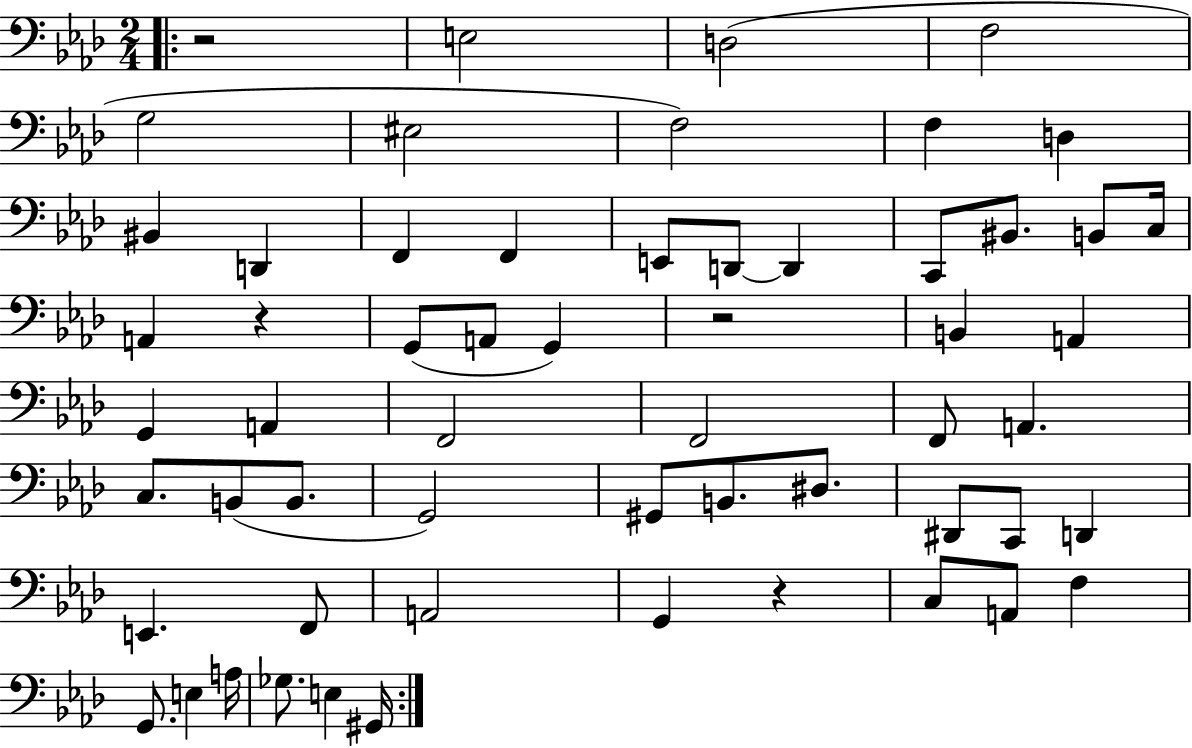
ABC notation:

X:1
T:
M:2/4
L:1/8
K:Ab clef=bass
|: z4 | =E,4 | (=D,4 | F,4 |
G,4 | ^E,4 | F,4) | F,2 =D,2 |
^B,,2 =D,,2 | F,,2 F,,2 | =E,, =D,,- =D,,2 | C,, ^B,,3/2 =B,, C,/2 |
=A,,2 z2 | (G,, =A,, G,,2) | z4 | =B,,2 =A,,2 |
G,,2 =A,,2 | F,,4 | F,,4 | F,, =A,,3 |
C,3/2 (=B,, =B,,3/2 | G,,4) | ^G,, =B,,3/2 ^D,3/2 | ^D,, C,, =D,,2 |
=E,,3 F,, | =A,,4 | G,,2 z2 | C, =A,, F,2 |
G,,3/2 =E,2 =A,/2 | _G,3/2 =E,2 ^G,,/2 :|